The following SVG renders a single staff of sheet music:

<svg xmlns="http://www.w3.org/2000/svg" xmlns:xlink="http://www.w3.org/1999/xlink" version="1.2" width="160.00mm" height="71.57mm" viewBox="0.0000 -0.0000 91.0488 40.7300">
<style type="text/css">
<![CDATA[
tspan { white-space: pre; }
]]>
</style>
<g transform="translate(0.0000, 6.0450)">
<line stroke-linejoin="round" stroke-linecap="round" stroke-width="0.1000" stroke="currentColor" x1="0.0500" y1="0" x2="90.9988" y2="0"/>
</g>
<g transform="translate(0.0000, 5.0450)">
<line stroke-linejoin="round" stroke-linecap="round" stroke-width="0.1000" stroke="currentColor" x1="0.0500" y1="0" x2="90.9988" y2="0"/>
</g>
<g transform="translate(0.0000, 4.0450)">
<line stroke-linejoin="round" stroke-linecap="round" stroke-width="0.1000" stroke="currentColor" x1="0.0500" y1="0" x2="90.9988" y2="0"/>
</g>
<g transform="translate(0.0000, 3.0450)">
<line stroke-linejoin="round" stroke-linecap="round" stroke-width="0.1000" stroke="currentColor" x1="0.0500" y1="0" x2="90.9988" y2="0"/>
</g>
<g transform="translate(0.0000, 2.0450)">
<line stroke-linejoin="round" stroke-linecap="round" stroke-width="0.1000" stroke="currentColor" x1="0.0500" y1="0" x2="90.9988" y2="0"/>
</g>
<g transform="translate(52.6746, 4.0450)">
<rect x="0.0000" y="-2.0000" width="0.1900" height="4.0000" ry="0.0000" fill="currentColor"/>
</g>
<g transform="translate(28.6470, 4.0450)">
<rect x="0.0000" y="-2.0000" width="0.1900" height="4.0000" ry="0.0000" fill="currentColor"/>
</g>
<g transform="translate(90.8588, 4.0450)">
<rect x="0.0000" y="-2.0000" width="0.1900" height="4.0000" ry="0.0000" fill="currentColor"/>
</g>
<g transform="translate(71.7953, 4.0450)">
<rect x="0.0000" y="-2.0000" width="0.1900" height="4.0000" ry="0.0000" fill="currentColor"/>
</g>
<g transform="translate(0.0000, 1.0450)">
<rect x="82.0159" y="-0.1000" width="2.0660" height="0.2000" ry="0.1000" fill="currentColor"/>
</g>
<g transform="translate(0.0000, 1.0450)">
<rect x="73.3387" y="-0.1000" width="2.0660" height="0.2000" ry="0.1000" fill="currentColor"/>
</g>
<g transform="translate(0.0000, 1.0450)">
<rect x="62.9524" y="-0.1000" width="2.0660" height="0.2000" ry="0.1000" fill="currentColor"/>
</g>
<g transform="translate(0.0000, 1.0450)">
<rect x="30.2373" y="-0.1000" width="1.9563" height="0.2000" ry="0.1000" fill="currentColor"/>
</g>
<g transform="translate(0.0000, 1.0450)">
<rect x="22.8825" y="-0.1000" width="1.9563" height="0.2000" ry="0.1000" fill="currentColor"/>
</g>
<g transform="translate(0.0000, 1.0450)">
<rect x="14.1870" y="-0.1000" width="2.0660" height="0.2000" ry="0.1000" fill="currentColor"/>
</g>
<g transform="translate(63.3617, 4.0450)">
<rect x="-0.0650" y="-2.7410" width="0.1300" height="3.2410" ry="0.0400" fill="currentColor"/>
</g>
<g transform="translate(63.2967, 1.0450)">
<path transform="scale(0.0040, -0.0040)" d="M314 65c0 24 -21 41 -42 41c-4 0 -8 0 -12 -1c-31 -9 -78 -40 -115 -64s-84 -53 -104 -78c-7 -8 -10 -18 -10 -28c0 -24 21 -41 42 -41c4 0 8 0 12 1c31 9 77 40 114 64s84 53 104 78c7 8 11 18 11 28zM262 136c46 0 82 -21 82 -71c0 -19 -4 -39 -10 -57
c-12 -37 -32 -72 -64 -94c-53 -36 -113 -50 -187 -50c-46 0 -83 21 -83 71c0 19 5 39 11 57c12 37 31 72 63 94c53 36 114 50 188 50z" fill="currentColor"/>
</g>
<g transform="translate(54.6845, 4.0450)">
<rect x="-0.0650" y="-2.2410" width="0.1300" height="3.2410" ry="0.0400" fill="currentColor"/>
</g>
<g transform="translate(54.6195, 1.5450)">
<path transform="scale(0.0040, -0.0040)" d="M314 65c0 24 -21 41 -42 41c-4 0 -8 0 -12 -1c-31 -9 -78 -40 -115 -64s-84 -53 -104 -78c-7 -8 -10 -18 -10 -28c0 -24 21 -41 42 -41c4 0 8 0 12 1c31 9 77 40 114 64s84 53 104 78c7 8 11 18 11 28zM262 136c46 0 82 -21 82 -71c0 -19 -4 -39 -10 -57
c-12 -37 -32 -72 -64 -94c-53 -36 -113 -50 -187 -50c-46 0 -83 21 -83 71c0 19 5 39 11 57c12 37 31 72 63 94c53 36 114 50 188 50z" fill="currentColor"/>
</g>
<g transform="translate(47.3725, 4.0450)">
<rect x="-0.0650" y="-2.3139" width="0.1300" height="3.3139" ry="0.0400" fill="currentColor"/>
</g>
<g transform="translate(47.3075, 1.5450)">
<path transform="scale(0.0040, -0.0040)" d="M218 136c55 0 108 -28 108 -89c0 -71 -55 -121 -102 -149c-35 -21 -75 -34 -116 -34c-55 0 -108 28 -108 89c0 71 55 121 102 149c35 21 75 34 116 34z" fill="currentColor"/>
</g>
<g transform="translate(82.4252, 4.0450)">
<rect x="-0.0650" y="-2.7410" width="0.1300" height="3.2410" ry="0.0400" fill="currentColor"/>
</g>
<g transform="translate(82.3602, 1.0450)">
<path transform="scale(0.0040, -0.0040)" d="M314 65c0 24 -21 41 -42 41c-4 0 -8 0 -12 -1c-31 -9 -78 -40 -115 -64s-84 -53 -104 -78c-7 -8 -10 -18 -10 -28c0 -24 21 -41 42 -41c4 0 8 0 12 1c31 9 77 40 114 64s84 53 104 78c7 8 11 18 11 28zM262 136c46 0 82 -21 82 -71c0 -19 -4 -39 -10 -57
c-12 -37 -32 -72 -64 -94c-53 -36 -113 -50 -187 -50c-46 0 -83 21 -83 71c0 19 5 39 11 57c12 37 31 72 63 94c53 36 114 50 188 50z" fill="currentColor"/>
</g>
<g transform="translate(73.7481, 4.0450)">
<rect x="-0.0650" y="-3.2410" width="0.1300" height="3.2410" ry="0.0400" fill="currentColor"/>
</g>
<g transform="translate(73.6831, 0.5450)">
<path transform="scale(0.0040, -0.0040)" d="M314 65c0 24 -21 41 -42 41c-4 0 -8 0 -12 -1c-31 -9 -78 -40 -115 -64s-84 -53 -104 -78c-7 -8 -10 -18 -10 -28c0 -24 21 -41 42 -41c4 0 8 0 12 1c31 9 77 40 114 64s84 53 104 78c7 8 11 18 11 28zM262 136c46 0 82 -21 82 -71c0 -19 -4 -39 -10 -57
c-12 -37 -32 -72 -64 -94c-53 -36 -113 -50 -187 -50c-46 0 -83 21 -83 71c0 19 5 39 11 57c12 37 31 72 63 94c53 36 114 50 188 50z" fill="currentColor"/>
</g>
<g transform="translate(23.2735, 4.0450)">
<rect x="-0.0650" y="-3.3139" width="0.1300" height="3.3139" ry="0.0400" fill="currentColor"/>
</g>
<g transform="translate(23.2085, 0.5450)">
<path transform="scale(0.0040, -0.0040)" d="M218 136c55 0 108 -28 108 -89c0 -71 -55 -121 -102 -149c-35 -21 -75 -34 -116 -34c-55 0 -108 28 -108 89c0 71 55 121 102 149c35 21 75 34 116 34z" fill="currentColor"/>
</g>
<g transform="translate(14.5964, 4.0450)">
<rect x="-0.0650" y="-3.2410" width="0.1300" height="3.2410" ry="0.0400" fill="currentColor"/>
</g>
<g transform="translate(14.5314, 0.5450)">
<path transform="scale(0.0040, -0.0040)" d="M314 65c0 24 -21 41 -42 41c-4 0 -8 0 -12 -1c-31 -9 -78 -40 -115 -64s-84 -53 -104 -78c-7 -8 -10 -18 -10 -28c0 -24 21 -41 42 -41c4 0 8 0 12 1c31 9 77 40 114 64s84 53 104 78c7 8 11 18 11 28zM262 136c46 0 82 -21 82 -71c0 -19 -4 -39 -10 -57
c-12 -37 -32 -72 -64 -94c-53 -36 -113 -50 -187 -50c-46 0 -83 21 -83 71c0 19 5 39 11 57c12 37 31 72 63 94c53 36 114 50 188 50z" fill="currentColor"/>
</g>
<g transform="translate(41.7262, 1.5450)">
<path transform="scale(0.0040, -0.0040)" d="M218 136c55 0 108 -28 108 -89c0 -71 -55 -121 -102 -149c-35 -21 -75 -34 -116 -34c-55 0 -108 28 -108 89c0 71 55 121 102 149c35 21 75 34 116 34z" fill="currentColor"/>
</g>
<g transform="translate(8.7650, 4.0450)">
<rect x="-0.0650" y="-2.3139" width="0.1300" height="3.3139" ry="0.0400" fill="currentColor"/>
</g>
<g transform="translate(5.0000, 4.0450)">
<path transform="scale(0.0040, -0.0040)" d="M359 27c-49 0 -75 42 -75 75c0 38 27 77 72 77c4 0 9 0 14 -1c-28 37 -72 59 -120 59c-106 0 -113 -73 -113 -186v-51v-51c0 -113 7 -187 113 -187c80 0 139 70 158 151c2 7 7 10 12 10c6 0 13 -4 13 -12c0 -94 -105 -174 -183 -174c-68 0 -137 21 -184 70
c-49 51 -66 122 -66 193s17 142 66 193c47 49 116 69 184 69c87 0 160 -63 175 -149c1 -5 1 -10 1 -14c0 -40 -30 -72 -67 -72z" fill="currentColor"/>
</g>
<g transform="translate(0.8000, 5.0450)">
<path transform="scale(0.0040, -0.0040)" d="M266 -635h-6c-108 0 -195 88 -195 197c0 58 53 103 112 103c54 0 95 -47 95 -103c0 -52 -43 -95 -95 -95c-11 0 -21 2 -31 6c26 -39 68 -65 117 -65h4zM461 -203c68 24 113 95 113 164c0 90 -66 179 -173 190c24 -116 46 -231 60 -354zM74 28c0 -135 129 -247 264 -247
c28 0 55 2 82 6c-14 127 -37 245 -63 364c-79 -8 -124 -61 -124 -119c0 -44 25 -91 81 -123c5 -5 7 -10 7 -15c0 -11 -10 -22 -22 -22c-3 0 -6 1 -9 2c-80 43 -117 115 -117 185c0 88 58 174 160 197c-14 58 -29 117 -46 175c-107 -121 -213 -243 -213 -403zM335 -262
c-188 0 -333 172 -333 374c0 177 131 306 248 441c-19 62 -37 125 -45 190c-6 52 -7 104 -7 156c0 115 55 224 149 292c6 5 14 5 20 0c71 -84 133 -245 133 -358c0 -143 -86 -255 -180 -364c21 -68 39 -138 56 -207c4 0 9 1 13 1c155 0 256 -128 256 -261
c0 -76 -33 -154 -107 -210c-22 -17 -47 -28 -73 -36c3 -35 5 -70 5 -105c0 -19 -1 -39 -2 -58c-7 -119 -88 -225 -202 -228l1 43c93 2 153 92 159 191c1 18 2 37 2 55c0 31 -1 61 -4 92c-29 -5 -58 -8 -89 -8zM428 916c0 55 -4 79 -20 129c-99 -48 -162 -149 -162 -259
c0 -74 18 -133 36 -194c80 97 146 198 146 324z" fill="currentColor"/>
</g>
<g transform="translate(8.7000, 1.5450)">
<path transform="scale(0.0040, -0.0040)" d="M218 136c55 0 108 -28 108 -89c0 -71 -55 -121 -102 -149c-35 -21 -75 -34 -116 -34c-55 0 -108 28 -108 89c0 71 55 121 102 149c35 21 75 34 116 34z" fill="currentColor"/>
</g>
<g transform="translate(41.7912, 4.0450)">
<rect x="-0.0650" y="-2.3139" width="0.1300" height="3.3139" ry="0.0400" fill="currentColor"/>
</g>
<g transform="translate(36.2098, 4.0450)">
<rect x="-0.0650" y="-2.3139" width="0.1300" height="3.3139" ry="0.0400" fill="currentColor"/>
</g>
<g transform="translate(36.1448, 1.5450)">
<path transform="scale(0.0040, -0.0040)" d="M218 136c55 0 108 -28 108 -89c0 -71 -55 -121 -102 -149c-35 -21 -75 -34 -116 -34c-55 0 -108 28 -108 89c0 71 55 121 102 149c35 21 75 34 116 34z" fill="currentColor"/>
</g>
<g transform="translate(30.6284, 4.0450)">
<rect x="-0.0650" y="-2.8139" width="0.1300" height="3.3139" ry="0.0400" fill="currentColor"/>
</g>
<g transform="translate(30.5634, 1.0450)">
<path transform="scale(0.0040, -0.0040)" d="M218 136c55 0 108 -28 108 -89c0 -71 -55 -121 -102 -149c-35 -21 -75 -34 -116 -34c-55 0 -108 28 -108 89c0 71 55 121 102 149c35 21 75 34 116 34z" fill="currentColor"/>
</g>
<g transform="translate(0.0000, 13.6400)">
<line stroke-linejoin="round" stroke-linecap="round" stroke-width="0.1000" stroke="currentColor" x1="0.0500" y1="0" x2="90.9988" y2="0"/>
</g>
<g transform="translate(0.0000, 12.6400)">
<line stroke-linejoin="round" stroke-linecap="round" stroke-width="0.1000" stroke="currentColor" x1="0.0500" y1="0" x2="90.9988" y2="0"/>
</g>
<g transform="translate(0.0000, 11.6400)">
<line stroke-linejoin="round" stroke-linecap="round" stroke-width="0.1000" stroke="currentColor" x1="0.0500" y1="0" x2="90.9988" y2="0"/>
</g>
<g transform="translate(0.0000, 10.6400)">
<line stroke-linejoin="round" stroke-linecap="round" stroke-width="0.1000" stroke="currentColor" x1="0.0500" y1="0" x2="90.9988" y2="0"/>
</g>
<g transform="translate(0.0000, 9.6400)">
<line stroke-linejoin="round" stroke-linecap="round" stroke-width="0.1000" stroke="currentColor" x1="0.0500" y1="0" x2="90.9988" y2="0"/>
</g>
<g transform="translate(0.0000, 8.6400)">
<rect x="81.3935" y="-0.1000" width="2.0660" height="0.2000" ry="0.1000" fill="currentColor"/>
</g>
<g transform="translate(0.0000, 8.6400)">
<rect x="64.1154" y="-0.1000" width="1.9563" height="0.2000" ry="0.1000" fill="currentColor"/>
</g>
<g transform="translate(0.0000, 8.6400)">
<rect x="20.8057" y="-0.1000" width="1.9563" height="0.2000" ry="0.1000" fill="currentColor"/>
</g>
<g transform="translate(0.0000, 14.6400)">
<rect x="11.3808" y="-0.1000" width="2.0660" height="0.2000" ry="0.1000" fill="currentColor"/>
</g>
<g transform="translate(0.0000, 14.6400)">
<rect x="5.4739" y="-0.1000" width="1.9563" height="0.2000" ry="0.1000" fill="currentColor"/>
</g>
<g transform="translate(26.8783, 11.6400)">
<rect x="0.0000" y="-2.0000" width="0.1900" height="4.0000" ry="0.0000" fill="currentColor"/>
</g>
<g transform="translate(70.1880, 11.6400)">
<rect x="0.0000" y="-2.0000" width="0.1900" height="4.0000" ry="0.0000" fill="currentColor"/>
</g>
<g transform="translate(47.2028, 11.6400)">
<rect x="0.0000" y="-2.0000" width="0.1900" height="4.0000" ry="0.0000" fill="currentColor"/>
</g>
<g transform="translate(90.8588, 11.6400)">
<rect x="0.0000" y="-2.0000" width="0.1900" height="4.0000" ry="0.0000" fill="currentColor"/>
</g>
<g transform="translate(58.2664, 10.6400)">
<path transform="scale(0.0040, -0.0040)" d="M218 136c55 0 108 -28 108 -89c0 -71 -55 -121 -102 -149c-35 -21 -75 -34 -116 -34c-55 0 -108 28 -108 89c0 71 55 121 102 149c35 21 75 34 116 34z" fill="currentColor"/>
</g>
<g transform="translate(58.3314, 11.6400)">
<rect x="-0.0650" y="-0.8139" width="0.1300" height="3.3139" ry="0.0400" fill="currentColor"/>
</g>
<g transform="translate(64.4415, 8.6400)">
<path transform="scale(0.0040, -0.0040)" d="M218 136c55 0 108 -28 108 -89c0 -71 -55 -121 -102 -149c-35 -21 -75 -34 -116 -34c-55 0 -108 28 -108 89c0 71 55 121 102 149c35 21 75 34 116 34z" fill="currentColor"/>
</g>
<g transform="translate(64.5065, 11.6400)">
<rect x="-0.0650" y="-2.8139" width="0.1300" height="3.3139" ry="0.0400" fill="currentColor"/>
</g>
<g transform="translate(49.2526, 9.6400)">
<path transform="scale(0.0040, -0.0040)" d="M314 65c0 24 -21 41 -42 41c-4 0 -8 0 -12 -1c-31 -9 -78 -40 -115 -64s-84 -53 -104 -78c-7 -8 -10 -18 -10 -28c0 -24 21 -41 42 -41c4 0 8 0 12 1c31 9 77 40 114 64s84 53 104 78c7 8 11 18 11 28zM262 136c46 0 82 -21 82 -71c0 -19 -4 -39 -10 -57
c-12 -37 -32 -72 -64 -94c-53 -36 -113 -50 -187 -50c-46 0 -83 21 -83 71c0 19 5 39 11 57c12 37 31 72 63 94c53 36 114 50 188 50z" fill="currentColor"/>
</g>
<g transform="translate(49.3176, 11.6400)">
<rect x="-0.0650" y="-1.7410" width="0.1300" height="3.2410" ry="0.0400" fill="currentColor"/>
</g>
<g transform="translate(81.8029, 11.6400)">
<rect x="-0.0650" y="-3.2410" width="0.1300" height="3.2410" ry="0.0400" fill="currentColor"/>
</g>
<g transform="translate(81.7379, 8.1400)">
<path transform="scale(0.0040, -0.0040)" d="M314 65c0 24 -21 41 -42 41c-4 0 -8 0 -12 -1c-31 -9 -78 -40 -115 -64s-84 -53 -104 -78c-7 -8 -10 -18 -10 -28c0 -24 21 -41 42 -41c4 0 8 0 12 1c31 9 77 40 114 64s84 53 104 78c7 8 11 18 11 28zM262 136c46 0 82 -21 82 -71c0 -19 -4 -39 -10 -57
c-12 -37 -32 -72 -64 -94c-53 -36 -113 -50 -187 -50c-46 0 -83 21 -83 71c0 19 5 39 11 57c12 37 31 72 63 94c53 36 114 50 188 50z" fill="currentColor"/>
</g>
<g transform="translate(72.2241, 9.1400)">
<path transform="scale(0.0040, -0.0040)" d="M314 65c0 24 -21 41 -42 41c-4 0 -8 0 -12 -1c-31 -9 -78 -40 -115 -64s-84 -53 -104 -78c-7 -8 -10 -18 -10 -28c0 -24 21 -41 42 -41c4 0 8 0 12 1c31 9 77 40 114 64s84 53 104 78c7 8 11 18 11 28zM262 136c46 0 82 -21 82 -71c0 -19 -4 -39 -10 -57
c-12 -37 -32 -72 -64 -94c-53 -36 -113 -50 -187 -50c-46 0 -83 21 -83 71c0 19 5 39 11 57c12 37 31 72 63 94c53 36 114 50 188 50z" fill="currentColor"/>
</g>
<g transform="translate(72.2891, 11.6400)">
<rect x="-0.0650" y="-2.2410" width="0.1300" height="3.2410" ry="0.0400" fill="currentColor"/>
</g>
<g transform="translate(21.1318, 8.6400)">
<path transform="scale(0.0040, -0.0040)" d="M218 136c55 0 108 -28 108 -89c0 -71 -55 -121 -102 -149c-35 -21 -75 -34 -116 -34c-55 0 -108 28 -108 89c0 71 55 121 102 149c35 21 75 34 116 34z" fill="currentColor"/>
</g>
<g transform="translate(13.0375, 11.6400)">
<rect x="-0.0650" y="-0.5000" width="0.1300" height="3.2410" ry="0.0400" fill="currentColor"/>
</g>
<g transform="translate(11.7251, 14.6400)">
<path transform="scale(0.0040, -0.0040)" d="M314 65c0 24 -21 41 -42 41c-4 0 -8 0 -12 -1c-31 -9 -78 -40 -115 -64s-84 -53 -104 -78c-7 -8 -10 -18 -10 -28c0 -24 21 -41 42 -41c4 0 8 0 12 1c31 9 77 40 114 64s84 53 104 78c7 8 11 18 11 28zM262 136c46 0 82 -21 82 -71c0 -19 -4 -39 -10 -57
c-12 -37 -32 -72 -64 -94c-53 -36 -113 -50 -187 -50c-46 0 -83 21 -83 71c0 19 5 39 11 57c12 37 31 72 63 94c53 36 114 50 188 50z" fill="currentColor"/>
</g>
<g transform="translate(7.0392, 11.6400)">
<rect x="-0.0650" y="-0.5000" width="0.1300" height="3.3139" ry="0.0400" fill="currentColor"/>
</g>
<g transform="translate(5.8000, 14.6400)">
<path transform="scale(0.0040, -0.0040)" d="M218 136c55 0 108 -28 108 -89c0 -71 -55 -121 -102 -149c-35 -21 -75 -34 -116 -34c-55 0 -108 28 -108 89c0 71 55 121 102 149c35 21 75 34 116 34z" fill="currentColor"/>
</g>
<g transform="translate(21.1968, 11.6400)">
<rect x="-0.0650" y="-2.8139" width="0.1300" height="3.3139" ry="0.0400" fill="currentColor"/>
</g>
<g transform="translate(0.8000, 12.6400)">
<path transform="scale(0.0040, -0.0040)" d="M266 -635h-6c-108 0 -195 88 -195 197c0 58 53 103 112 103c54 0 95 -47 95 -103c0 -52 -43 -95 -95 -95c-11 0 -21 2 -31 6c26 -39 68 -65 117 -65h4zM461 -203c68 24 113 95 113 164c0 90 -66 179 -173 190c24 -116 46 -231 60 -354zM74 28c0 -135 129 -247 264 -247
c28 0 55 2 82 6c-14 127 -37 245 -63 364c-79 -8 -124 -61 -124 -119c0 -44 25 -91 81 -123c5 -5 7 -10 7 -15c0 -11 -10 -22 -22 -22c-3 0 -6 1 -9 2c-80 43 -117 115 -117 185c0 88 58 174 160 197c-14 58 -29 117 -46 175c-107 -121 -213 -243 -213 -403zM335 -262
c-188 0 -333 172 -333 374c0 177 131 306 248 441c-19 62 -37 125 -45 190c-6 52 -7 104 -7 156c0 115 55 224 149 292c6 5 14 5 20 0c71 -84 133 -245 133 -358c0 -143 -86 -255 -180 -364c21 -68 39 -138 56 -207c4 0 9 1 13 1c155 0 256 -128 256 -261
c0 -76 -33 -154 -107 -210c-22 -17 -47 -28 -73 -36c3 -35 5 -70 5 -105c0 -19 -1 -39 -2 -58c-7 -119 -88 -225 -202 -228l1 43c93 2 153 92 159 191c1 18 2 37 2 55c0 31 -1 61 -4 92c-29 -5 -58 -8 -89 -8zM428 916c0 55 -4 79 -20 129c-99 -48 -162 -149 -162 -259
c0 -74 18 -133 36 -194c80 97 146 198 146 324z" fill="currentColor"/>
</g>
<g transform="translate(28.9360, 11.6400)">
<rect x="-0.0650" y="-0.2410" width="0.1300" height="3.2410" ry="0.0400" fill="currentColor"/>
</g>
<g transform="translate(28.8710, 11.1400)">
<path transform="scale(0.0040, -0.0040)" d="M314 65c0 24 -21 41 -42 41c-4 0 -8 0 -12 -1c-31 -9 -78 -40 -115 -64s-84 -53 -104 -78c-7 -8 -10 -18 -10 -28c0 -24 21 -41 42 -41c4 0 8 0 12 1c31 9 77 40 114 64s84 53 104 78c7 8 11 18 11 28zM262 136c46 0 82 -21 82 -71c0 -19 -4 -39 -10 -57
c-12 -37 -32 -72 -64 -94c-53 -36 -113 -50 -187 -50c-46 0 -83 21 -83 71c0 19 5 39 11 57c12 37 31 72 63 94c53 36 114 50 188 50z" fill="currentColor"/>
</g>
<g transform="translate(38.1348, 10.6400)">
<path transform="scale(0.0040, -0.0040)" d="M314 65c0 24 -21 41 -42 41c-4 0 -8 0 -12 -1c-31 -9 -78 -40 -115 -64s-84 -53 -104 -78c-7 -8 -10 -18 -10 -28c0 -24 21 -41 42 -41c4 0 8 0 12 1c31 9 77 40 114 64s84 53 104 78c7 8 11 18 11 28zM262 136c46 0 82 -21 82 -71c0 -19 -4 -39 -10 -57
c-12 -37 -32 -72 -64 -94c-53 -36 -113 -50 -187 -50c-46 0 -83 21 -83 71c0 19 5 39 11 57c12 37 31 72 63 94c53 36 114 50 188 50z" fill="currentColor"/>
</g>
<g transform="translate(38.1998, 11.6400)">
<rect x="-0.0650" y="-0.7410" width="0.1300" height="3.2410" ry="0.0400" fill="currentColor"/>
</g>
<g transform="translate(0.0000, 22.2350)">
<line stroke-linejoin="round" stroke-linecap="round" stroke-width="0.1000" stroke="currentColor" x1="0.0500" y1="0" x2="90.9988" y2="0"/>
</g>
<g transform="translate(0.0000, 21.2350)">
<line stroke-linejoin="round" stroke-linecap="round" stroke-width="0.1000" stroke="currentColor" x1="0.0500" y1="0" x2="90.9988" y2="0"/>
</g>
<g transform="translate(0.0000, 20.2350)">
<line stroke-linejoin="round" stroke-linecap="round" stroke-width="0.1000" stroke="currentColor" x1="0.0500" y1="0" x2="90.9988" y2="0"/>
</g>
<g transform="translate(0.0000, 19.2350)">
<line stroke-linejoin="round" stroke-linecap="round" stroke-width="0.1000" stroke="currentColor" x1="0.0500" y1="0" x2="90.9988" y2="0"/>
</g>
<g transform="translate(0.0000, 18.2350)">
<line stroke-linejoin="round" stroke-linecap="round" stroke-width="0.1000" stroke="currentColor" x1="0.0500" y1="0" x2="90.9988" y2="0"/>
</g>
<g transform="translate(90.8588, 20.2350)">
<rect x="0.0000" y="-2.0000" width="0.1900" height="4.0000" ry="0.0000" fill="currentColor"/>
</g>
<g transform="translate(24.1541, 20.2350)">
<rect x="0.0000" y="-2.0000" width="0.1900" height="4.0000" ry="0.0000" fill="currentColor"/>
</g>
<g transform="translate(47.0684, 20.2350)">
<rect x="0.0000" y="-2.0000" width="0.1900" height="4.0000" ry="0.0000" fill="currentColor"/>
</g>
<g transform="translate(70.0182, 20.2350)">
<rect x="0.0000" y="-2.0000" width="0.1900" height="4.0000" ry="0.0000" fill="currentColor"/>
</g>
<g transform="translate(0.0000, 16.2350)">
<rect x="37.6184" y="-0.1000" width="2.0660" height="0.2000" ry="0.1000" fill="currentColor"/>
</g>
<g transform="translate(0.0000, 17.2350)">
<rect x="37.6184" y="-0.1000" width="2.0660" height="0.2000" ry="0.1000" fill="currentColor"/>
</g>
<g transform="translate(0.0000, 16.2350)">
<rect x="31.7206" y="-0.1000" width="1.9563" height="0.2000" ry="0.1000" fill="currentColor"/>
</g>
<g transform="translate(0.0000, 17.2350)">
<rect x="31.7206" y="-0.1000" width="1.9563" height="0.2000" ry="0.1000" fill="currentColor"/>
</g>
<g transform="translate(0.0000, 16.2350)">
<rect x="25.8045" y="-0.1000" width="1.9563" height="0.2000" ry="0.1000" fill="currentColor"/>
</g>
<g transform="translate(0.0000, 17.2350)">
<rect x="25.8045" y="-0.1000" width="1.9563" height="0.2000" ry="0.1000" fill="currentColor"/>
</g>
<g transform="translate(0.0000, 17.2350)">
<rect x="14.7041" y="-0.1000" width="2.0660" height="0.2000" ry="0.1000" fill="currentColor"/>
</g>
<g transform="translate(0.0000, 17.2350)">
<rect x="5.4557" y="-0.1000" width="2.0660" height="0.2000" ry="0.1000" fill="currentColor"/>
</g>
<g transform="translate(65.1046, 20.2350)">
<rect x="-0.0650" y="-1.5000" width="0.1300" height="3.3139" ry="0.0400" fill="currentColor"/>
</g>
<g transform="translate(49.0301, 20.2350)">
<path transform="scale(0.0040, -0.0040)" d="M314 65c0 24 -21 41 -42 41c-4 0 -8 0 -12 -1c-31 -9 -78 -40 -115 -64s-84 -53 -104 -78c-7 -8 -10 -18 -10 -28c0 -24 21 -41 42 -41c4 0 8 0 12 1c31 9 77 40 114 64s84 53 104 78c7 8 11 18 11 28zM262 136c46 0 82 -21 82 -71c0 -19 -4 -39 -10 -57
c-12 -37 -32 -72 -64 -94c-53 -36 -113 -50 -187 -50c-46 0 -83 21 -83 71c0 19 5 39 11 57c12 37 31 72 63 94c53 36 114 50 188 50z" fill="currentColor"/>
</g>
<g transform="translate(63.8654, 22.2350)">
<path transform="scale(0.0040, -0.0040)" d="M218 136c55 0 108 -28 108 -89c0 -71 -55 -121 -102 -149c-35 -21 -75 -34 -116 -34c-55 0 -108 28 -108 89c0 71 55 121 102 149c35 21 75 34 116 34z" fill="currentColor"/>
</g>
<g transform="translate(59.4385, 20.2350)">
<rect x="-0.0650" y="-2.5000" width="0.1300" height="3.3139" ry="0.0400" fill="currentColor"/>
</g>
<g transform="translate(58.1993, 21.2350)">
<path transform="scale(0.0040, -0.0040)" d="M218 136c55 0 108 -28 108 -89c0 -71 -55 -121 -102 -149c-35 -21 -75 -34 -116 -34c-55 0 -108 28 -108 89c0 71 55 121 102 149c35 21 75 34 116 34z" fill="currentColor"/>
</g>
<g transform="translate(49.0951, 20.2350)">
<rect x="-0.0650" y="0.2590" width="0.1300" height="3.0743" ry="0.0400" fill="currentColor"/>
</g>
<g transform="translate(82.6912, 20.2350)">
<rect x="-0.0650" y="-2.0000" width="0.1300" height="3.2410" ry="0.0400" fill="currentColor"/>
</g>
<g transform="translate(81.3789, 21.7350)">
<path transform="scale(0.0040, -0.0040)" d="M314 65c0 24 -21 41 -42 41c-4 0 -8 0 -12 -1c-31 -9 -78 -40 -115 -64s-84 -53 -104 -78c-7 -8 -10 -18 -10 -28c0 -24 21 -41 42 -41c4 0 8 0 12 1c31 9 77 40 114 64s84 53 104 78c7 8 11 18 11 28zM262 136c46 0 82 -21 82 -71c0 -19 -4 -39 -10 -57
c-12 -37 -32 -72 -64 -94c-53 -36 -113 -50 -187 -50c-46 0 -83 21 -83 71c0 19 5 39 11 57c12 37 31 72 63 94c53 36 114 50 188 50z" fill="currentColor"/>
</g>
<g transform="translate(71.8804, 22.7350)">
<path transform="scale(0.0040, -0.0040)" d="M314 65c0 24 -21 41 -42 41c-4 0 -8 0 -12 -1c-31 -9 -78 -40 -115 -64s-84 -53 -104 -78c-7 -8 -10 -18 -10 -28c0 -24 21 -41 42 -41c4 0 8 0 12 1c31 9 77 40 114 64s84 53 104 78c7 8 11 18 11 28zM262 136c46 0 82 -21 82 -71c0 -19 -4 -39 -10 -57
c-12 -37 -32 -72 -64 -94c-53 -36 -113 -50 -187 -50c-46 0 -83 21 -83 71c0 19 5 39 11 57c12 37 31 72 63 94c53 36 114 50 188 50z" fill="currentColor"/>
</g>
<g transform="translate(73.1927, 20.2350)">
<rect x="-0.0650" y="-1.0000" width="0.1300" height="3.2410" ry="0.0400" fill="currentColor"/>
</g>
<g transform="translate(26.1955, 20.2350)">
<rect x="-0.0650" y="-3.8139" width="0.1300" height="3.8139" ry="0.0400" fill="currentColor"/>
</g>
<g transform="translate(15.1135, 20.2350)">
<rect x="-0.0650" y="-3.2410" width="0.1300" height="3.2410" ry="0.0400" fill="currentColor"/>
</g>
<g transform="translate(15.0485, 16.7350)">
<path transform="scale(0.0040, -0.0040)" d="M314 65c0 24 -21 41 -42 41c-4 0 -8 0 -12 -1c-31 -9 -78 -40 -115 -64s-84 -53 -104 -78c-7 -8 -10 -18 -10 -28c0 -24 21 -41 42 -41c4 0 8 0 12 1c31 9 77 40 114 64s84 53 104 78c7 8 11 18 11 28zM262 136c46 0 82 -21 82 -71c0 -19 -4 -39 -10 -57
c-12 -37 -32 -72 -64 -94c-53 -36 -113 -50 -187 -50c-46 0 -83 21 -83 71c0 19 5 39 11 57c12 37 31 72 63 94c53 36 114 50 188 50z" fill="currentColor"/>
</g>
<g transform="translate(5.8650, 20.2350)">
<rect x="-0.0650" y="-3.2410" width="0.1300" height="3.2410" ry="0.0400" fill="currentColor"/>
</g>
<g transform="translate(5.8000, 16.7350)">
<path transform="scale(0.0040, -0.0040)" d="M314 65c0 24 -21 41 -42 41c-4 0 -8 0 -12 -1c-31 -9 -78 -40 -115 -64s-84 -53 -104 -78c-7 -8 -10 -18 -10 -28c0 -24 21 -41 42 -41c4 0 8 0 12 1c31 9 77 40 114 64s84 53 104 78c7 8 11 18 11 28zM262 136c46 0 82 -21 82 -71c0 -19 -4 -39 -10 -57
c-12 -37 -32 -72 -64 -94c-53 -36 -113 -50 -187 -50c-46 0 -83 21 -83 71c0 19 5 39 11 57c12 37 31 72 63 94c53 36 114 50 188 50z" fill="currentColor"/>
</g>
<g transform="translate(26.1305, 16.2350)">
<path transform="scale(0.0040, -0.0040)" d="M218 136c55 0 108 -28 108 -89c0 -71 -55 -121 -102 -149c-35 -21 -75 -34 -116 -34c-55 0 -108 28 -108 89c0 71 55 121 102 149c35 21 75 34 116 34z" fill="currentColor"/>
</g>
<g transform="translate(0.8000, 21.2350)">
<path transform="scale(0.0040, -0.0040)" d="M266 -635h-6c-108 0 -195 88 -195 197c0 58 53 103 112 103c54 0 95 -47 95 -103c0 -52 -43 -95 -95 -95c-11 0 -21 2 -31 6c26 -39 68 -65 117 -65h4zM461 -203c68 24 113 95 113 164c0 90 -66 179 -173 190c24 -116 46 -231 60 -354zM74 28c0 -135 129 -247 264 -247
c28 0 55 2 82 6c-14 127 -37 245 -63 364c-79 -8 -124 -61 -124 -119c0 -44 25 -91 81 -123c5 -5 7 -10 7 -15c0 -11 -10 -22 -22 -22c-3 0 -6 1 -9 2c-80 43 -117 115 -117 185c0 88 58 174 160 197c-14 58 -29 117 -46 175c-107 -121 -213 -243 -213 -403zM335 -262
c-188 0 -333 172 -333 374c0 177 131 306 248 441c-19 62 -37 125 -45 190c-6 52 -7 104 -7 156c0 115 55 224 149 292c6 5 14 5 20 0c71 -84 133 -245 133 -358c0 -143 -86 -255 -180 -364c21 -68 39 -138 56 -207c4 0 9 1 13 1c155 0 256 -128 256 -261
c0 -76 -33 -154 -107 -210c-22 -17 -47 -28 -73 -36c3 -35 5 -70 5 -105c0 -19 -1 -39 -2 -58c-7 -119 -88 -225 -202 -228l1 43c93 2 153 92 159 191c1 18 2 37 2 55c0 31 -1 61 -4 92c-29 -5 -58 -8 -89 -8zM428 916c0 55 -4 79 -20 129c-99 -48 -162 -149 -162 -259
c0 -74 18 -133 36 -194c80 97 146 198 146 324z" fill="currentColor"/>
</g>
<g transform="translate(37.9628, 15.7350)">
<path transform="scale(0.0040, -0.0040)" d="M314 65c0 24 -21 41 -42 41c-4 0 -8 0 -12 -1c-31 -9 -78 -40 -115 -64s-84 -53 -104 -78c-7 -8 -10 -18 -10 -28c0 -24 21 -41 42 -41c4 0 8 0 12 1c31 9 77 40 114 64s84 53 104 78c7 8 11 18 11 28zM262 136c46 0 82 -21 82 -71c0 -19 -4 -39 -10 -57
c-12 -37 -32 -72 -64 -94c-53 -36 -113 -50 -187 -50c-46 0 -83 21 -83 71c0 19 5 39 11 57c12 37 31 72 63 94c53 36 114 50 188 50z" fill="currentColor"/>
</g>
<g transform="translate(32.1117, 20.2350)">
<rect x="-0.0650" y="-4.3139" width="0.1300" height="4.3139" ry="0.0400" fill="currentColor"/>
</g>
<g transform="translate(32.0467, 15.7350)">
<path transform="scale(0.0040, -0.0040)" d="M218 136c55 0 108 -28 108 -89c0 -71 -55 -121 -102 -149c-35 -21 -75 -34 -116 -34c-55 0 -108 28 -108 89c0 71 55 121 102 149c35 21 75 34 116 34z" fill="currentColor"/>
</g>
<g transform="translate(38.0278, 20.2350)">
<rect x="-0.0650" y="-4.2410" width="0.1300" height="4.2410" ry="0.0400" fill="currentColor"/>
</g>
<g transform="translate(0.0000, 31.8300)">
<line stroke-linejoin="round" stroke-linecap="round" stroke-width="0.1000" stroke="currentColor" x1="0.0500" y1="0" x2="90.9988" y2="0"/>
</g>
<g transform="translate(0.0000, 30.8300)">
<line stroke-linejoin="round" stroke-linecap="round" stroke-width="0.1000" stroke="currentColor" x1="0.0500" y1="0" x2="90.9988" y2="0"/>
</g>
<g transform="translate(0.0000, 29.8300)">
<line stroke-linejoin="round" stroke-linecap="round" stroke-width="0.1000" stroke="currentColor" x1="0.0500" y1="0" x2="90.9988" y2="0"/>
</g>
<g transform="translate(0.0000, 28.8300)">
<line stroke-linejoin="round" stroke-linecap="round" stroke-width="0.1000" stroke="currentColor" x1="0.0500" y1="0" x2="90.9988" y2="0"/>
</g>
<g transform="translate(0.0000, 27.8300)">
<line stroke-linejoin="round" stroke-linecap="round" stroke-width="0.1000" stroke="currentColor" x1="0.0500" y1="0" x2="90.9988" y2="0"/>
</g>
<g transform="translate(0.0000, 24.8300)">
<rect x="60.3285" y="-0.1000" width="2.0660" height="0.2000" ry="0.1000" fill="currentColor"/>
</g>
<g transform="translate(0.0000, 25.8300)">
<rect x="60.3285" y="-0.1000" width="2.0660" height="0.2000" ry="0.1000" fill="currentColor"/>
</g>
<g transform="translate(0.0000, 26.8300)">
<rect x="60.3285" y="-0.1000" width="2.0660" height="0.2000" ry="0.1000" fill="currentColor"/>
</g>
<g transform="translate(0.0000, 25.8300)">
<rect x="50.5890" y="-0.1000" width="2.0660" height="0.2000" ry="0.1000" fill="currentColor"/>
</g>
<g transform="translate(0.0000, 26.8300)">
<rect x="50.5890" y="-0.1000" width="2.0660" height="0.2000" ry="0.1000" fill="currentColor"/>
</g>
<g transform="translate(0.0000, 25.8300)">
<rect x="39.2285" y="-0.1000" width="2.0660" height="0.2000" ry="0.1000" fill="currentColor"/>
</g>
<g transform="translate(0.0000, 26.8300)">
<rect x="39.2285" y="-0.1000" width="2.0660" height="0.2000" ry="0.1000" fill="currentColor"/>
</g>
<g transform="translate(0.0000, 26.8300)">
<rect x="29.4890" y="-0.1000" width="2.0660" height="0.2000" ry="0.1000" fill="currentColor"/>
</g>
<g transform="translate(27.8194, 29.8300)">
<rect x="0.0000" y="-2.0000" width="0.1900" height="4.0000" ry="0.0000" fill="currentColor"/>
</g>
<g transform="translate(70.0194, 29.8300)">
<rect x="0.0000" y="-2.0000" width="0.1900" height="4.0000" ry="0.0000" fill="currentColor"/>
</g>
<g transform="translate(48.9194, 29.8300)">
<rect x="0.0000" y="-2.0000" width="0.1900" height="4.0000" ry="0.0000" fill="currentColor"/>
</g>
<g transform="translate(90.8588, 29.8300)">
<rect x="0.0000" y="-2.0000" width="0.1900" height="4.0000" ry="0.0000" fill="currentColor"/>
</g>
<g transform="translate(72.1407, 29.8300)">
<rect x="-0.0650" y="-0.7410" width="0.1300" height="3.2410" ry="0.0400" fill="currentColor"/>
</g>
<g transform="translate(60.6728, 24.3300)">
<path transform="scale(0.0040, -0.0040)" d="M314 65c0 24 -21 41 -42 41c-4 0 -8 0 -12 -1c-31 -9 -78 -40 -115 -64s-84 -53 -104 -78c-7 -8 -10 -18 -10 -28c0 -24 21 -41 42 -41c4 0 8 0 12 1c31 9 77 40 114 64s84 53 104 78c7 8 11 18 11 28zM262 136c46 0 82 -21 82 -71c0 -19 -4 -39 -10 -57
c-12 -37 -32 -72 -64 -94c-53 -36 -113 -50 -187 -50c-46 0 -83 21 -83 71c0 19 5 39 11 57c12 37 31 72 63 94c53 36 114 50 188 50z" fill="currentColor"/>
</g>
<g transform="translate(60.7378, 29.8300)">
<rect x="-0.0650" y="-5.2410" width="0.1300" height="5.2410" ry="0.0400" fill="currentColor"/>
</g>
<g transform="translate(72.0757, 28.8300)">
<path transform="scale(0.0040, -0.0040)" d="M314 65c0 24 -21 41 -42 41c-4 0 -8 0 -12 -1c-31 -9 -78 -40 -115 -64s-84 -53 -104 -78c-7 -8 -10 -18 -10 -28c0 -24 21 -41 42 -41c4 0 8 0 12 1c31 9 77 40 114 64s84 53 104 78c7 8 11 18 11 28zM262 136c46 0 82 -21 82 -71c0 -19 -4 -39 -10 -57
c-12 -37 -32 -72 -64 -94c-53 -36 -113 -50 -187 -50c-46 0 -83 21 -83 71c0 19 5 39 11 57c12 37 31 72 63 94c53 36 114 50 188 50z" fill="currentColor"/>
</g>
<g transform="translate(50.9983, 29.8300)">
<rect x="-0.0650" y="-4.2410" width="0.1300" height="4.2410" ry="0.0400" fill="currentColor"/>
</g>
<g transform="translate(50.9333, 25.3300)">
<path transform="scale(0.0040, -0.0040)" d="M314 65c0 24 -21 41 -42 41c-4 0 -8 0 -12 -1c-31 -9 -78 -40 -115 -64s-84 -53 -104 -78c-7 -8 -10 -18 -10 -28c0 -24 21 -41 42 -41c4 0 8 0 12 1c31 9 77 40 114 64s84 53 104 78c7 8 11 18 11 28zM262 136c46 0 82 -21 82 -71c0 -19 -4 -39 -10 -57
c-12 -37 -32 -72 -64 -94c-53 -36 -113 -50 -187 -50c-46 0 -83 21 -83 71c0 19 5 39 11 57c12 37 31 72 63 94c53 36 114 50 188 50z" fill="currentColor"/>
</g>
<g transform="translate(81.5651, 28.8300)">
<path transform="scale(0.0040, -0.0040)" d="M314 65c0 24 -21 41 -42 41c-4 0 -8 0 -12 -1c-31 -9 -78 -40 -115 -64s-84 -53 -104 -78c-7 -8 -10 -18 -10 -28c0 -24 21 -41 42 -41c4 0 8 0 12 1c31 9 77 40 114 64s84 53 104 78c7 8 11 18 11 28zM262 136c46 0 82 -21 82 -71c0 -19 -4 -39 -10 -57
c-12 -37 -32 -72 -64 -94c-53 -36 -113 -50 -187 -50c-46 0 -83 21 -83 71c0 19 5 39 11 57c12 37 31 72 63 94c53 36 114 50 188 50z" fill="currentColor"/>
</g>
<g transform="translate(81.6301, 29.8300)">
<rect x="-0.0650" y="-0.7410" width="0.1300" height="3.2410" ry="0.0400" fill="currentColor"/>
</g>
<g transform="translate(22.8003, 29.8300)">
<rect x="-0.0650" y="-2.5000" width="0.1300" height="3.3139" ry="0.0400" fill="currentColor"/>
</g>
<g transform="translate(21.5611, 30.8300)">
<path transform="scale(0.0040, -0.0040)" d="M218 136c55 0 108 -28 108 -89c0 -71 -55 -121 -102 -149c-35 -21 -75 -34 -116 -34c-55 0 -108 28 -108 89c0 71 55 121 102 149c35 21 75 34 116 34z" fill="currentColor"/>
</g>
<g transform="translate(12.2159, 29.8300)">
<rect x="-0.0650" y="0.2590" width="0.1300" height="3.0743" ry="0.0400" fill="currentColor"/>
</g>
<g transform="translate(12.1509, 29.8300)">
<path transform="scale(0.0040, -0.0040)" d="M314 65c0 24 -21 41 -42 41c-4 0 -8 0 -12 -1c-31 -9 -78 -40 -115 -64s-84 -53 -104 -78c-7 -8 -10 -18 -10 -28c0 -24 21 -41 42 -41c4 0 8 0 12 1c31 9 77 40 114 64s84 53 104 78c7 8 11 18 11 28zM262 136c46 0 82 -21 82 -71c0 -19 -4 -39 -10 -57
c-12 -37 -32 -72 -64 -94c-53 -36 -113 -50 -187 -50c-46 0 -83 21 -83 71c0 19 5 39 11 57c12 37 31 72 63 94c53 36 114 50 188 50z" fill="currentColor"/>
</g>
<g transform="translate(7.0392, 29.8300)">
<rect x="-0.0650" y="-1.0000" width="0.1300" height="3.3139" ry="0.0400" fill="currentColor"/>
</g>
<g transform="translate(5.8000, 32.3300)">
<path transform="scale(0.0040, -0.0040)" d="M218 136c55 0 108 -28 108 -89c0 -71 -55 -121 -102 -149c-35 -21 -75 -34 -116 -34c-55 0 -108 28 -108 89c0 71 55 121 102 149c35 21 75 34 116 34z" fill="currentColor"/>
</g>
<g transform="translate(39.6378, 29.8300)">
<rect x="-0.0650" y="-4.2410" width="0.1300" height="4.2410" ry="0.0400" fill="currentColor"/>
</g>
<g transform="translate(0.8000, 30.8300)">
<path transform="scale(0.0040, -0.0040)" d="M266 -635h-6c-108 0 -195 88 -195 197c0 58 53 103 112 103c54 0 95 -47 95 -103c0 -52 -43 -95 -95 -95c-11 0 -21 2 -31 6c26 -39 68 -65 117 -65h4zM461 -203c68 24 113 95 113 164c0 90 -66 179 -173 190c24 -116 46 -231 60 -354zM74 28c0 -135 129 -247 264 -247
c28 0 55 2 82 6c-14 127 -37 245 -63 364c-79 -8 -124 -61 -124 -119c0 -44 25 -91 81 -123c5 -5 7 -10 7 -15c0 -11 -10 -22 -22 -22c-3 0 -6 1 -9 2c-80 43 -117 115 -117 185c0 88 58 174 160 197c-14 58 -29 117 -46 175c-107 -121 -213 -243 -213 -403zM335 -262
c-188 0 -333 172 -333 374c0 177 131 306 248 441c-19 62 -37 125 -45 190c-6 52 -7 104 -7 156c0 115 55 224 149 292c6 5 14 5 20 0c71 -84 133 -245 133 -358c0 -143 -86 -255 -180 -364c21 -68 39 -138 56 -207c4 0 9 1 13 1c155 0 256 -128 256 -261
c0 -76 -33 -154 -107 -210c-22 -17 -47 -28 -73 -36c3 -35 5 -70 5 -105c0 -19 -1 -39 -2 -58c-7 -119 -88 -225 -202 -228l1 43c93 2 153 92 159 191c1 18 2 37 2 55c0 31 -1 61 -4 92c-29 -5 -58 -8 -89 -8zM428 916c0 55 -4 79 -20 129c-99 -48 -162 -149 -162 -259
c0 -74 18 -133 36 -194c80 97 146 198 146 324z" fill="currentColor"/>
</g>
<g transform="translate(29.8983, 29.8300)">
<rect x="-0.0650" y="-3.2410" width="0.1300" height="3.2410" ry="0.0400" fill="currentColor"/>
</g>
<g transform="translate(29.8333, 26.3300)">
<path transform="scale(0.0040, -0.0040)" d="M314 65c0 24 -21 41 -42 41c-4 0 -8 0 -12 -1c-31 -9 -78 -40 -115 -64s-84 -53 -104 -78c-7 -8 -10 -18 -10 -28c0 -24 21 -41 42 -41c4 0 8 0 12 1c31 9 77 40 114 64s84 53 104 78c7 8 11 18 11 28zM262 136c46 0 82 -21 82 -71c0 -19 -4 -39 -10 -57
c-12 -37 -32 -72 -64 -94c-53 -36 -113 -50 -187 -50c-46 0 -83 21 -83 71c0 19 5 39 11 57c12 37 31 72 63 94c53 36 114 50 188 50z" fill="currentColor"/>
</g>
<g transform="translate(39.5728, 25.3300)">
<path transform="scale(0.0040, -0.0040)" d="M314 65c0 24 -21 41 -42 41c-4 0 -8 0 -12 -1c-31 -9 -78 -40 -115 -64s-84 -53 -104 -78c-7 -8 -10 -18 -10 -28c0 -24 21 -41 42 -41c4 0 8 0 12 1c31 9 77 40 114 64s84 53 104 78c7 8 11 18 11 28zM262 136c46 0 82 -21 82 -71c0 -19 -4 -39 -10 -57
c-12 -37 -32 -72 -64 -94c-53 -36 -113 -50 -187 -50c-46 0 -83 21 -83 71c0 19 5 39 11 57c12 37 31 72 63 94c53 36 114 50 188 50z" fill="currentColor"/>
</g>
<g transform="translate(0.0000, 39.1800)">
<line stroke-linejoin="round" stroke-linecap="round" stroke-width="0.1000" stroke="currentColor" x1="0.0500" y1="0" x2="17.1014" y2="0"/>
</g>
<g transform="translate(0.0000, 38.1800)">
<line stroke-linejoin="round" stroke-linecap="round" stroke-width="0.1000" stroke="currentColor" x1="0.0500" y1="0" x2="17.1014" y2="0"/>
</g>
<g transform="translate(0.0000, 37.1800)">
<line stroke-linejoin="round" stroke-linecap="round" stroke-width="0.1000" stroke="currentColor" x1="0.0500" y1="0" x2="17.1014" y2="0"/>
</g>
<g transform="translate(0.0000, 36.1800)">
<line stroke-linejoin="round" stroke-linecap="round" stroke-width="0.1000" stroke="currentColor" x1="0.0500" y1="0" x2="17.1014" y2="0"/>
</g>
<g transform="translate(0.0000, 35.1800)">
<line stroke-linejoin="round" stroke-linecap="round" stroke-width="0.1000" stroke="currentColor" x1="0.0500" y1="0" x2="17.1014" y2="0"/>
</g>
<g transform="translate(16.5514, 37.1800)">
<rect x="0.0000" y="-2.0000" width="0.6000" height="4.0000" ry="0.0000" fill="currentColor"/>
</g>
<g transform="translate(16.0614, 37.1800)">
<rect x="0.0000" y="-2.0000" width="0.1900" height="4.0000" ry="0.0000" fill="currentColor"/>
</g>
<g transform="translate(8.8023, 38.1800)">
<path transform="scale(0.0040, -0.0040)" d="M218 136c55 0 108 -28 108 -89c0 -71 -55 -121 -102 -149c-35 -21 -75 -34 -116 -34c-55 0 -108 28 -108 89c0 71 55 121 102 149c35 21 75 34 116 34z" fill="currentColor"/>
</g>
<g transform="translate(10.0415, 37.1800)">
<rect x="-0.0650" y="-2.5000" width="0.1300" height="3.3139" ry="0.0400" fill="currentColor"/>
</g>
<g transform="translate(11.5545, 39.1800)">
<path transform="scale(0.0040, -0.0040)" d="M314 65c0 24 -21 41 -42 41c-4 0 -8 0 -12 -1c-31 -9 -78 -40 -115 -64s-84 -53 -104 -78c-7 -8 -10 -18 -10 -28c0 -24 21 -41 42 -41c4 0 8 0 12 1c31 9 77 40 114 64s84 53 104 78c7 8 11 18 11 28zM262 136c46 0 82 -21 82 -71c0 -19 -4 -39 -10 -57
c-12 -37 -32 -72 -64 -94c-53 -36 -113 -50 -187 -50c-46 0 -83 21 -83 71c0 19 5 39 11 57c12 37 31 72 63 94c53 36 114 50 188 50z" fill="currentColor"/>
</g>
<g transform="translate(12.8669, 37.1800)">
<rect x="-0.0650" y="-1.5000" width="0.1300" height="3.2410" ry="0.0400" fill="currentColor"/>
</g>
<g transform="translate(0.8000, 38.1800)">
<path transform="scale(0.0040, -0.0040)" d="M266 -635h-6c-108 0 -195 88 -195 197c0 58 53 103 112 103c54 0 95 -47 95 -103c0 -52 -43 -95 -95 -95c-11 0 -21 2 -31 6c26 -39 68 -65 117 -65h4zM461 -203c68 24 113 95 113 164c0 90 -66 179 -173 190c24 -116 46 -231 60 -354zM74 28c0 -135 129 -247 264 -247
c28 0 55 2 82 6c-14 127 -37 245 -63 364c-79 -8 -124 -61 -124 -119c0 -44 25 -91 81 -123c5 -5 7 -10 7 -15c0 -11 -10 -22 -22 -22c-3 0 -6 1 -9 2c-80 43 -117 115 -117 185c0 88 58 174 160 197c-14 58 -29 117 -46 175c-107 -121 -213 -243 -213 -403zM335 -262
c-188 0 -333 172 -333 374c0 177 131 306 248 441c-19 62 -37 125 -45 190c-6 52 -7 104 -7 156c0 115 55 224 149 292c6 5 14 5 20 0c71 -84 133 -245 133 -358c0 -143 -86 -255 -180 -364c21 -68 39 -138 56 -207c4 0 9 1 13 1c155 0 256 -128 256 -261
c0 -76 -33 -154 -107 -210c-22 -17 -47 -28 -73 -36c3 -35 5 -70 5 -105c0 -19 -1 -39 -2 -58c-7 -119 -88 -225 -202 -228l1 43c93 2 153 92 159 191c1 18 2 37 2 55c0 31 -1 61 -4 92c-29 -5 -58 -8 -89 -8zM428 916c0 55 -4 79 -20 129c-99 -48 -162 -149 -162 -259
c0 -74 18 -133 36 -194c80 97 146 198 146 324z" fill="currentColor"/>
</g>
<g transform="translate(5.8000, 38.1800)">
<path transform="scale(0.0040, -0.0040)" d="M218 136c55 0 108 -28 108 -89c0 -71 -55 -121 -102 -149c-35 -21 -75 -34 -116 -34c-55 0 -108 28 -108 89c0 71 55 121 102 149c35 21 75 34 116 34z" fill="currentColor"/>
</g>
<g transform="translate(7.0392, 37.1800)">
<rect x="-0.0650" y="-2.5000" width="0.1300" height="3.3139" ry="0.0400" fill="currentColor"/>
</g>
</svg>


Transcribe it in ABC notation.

X:1
T:
M:C
L:1/8
K:C
g2 b4 b2 | a2 g2 g2 g2 | g4 a4 | b4 a4 |
C2 C4 a2 | c4 d4 | f4 d2 a2 | g4 b4 |
b4 b4 | c'2 d'2 d'4 | B4 G2 E2 | D4 F4 |
D2 B4 G2 | b4 d'4 | d'4 f'4 | d4 d4 |
G2 G2 E4 |]